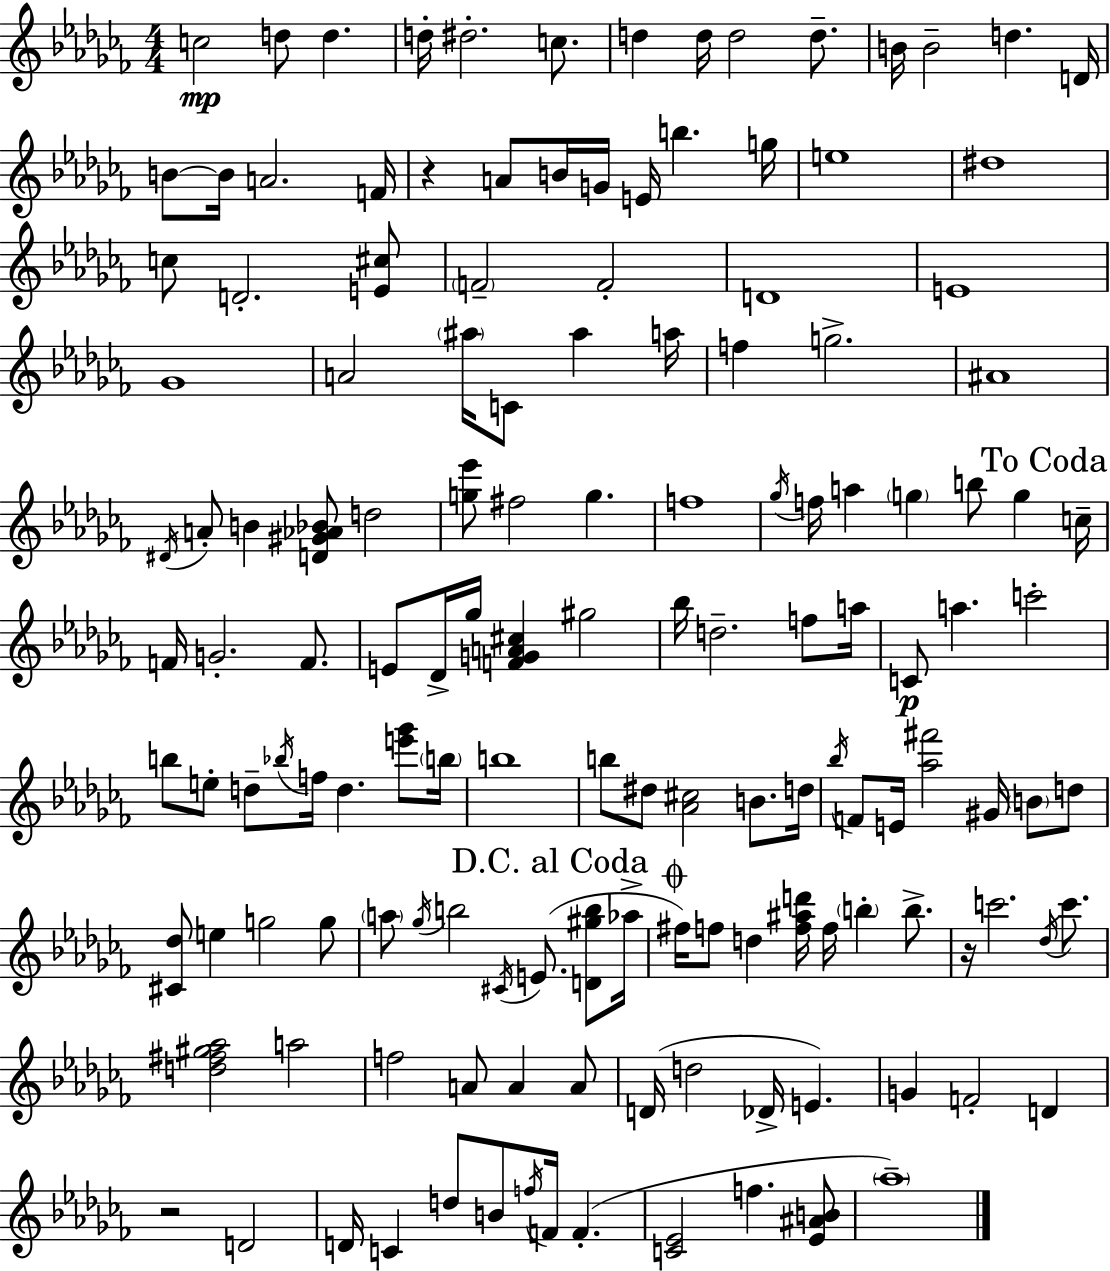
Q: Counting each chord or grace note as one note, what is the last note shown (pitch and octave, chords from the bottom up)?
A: Ab5